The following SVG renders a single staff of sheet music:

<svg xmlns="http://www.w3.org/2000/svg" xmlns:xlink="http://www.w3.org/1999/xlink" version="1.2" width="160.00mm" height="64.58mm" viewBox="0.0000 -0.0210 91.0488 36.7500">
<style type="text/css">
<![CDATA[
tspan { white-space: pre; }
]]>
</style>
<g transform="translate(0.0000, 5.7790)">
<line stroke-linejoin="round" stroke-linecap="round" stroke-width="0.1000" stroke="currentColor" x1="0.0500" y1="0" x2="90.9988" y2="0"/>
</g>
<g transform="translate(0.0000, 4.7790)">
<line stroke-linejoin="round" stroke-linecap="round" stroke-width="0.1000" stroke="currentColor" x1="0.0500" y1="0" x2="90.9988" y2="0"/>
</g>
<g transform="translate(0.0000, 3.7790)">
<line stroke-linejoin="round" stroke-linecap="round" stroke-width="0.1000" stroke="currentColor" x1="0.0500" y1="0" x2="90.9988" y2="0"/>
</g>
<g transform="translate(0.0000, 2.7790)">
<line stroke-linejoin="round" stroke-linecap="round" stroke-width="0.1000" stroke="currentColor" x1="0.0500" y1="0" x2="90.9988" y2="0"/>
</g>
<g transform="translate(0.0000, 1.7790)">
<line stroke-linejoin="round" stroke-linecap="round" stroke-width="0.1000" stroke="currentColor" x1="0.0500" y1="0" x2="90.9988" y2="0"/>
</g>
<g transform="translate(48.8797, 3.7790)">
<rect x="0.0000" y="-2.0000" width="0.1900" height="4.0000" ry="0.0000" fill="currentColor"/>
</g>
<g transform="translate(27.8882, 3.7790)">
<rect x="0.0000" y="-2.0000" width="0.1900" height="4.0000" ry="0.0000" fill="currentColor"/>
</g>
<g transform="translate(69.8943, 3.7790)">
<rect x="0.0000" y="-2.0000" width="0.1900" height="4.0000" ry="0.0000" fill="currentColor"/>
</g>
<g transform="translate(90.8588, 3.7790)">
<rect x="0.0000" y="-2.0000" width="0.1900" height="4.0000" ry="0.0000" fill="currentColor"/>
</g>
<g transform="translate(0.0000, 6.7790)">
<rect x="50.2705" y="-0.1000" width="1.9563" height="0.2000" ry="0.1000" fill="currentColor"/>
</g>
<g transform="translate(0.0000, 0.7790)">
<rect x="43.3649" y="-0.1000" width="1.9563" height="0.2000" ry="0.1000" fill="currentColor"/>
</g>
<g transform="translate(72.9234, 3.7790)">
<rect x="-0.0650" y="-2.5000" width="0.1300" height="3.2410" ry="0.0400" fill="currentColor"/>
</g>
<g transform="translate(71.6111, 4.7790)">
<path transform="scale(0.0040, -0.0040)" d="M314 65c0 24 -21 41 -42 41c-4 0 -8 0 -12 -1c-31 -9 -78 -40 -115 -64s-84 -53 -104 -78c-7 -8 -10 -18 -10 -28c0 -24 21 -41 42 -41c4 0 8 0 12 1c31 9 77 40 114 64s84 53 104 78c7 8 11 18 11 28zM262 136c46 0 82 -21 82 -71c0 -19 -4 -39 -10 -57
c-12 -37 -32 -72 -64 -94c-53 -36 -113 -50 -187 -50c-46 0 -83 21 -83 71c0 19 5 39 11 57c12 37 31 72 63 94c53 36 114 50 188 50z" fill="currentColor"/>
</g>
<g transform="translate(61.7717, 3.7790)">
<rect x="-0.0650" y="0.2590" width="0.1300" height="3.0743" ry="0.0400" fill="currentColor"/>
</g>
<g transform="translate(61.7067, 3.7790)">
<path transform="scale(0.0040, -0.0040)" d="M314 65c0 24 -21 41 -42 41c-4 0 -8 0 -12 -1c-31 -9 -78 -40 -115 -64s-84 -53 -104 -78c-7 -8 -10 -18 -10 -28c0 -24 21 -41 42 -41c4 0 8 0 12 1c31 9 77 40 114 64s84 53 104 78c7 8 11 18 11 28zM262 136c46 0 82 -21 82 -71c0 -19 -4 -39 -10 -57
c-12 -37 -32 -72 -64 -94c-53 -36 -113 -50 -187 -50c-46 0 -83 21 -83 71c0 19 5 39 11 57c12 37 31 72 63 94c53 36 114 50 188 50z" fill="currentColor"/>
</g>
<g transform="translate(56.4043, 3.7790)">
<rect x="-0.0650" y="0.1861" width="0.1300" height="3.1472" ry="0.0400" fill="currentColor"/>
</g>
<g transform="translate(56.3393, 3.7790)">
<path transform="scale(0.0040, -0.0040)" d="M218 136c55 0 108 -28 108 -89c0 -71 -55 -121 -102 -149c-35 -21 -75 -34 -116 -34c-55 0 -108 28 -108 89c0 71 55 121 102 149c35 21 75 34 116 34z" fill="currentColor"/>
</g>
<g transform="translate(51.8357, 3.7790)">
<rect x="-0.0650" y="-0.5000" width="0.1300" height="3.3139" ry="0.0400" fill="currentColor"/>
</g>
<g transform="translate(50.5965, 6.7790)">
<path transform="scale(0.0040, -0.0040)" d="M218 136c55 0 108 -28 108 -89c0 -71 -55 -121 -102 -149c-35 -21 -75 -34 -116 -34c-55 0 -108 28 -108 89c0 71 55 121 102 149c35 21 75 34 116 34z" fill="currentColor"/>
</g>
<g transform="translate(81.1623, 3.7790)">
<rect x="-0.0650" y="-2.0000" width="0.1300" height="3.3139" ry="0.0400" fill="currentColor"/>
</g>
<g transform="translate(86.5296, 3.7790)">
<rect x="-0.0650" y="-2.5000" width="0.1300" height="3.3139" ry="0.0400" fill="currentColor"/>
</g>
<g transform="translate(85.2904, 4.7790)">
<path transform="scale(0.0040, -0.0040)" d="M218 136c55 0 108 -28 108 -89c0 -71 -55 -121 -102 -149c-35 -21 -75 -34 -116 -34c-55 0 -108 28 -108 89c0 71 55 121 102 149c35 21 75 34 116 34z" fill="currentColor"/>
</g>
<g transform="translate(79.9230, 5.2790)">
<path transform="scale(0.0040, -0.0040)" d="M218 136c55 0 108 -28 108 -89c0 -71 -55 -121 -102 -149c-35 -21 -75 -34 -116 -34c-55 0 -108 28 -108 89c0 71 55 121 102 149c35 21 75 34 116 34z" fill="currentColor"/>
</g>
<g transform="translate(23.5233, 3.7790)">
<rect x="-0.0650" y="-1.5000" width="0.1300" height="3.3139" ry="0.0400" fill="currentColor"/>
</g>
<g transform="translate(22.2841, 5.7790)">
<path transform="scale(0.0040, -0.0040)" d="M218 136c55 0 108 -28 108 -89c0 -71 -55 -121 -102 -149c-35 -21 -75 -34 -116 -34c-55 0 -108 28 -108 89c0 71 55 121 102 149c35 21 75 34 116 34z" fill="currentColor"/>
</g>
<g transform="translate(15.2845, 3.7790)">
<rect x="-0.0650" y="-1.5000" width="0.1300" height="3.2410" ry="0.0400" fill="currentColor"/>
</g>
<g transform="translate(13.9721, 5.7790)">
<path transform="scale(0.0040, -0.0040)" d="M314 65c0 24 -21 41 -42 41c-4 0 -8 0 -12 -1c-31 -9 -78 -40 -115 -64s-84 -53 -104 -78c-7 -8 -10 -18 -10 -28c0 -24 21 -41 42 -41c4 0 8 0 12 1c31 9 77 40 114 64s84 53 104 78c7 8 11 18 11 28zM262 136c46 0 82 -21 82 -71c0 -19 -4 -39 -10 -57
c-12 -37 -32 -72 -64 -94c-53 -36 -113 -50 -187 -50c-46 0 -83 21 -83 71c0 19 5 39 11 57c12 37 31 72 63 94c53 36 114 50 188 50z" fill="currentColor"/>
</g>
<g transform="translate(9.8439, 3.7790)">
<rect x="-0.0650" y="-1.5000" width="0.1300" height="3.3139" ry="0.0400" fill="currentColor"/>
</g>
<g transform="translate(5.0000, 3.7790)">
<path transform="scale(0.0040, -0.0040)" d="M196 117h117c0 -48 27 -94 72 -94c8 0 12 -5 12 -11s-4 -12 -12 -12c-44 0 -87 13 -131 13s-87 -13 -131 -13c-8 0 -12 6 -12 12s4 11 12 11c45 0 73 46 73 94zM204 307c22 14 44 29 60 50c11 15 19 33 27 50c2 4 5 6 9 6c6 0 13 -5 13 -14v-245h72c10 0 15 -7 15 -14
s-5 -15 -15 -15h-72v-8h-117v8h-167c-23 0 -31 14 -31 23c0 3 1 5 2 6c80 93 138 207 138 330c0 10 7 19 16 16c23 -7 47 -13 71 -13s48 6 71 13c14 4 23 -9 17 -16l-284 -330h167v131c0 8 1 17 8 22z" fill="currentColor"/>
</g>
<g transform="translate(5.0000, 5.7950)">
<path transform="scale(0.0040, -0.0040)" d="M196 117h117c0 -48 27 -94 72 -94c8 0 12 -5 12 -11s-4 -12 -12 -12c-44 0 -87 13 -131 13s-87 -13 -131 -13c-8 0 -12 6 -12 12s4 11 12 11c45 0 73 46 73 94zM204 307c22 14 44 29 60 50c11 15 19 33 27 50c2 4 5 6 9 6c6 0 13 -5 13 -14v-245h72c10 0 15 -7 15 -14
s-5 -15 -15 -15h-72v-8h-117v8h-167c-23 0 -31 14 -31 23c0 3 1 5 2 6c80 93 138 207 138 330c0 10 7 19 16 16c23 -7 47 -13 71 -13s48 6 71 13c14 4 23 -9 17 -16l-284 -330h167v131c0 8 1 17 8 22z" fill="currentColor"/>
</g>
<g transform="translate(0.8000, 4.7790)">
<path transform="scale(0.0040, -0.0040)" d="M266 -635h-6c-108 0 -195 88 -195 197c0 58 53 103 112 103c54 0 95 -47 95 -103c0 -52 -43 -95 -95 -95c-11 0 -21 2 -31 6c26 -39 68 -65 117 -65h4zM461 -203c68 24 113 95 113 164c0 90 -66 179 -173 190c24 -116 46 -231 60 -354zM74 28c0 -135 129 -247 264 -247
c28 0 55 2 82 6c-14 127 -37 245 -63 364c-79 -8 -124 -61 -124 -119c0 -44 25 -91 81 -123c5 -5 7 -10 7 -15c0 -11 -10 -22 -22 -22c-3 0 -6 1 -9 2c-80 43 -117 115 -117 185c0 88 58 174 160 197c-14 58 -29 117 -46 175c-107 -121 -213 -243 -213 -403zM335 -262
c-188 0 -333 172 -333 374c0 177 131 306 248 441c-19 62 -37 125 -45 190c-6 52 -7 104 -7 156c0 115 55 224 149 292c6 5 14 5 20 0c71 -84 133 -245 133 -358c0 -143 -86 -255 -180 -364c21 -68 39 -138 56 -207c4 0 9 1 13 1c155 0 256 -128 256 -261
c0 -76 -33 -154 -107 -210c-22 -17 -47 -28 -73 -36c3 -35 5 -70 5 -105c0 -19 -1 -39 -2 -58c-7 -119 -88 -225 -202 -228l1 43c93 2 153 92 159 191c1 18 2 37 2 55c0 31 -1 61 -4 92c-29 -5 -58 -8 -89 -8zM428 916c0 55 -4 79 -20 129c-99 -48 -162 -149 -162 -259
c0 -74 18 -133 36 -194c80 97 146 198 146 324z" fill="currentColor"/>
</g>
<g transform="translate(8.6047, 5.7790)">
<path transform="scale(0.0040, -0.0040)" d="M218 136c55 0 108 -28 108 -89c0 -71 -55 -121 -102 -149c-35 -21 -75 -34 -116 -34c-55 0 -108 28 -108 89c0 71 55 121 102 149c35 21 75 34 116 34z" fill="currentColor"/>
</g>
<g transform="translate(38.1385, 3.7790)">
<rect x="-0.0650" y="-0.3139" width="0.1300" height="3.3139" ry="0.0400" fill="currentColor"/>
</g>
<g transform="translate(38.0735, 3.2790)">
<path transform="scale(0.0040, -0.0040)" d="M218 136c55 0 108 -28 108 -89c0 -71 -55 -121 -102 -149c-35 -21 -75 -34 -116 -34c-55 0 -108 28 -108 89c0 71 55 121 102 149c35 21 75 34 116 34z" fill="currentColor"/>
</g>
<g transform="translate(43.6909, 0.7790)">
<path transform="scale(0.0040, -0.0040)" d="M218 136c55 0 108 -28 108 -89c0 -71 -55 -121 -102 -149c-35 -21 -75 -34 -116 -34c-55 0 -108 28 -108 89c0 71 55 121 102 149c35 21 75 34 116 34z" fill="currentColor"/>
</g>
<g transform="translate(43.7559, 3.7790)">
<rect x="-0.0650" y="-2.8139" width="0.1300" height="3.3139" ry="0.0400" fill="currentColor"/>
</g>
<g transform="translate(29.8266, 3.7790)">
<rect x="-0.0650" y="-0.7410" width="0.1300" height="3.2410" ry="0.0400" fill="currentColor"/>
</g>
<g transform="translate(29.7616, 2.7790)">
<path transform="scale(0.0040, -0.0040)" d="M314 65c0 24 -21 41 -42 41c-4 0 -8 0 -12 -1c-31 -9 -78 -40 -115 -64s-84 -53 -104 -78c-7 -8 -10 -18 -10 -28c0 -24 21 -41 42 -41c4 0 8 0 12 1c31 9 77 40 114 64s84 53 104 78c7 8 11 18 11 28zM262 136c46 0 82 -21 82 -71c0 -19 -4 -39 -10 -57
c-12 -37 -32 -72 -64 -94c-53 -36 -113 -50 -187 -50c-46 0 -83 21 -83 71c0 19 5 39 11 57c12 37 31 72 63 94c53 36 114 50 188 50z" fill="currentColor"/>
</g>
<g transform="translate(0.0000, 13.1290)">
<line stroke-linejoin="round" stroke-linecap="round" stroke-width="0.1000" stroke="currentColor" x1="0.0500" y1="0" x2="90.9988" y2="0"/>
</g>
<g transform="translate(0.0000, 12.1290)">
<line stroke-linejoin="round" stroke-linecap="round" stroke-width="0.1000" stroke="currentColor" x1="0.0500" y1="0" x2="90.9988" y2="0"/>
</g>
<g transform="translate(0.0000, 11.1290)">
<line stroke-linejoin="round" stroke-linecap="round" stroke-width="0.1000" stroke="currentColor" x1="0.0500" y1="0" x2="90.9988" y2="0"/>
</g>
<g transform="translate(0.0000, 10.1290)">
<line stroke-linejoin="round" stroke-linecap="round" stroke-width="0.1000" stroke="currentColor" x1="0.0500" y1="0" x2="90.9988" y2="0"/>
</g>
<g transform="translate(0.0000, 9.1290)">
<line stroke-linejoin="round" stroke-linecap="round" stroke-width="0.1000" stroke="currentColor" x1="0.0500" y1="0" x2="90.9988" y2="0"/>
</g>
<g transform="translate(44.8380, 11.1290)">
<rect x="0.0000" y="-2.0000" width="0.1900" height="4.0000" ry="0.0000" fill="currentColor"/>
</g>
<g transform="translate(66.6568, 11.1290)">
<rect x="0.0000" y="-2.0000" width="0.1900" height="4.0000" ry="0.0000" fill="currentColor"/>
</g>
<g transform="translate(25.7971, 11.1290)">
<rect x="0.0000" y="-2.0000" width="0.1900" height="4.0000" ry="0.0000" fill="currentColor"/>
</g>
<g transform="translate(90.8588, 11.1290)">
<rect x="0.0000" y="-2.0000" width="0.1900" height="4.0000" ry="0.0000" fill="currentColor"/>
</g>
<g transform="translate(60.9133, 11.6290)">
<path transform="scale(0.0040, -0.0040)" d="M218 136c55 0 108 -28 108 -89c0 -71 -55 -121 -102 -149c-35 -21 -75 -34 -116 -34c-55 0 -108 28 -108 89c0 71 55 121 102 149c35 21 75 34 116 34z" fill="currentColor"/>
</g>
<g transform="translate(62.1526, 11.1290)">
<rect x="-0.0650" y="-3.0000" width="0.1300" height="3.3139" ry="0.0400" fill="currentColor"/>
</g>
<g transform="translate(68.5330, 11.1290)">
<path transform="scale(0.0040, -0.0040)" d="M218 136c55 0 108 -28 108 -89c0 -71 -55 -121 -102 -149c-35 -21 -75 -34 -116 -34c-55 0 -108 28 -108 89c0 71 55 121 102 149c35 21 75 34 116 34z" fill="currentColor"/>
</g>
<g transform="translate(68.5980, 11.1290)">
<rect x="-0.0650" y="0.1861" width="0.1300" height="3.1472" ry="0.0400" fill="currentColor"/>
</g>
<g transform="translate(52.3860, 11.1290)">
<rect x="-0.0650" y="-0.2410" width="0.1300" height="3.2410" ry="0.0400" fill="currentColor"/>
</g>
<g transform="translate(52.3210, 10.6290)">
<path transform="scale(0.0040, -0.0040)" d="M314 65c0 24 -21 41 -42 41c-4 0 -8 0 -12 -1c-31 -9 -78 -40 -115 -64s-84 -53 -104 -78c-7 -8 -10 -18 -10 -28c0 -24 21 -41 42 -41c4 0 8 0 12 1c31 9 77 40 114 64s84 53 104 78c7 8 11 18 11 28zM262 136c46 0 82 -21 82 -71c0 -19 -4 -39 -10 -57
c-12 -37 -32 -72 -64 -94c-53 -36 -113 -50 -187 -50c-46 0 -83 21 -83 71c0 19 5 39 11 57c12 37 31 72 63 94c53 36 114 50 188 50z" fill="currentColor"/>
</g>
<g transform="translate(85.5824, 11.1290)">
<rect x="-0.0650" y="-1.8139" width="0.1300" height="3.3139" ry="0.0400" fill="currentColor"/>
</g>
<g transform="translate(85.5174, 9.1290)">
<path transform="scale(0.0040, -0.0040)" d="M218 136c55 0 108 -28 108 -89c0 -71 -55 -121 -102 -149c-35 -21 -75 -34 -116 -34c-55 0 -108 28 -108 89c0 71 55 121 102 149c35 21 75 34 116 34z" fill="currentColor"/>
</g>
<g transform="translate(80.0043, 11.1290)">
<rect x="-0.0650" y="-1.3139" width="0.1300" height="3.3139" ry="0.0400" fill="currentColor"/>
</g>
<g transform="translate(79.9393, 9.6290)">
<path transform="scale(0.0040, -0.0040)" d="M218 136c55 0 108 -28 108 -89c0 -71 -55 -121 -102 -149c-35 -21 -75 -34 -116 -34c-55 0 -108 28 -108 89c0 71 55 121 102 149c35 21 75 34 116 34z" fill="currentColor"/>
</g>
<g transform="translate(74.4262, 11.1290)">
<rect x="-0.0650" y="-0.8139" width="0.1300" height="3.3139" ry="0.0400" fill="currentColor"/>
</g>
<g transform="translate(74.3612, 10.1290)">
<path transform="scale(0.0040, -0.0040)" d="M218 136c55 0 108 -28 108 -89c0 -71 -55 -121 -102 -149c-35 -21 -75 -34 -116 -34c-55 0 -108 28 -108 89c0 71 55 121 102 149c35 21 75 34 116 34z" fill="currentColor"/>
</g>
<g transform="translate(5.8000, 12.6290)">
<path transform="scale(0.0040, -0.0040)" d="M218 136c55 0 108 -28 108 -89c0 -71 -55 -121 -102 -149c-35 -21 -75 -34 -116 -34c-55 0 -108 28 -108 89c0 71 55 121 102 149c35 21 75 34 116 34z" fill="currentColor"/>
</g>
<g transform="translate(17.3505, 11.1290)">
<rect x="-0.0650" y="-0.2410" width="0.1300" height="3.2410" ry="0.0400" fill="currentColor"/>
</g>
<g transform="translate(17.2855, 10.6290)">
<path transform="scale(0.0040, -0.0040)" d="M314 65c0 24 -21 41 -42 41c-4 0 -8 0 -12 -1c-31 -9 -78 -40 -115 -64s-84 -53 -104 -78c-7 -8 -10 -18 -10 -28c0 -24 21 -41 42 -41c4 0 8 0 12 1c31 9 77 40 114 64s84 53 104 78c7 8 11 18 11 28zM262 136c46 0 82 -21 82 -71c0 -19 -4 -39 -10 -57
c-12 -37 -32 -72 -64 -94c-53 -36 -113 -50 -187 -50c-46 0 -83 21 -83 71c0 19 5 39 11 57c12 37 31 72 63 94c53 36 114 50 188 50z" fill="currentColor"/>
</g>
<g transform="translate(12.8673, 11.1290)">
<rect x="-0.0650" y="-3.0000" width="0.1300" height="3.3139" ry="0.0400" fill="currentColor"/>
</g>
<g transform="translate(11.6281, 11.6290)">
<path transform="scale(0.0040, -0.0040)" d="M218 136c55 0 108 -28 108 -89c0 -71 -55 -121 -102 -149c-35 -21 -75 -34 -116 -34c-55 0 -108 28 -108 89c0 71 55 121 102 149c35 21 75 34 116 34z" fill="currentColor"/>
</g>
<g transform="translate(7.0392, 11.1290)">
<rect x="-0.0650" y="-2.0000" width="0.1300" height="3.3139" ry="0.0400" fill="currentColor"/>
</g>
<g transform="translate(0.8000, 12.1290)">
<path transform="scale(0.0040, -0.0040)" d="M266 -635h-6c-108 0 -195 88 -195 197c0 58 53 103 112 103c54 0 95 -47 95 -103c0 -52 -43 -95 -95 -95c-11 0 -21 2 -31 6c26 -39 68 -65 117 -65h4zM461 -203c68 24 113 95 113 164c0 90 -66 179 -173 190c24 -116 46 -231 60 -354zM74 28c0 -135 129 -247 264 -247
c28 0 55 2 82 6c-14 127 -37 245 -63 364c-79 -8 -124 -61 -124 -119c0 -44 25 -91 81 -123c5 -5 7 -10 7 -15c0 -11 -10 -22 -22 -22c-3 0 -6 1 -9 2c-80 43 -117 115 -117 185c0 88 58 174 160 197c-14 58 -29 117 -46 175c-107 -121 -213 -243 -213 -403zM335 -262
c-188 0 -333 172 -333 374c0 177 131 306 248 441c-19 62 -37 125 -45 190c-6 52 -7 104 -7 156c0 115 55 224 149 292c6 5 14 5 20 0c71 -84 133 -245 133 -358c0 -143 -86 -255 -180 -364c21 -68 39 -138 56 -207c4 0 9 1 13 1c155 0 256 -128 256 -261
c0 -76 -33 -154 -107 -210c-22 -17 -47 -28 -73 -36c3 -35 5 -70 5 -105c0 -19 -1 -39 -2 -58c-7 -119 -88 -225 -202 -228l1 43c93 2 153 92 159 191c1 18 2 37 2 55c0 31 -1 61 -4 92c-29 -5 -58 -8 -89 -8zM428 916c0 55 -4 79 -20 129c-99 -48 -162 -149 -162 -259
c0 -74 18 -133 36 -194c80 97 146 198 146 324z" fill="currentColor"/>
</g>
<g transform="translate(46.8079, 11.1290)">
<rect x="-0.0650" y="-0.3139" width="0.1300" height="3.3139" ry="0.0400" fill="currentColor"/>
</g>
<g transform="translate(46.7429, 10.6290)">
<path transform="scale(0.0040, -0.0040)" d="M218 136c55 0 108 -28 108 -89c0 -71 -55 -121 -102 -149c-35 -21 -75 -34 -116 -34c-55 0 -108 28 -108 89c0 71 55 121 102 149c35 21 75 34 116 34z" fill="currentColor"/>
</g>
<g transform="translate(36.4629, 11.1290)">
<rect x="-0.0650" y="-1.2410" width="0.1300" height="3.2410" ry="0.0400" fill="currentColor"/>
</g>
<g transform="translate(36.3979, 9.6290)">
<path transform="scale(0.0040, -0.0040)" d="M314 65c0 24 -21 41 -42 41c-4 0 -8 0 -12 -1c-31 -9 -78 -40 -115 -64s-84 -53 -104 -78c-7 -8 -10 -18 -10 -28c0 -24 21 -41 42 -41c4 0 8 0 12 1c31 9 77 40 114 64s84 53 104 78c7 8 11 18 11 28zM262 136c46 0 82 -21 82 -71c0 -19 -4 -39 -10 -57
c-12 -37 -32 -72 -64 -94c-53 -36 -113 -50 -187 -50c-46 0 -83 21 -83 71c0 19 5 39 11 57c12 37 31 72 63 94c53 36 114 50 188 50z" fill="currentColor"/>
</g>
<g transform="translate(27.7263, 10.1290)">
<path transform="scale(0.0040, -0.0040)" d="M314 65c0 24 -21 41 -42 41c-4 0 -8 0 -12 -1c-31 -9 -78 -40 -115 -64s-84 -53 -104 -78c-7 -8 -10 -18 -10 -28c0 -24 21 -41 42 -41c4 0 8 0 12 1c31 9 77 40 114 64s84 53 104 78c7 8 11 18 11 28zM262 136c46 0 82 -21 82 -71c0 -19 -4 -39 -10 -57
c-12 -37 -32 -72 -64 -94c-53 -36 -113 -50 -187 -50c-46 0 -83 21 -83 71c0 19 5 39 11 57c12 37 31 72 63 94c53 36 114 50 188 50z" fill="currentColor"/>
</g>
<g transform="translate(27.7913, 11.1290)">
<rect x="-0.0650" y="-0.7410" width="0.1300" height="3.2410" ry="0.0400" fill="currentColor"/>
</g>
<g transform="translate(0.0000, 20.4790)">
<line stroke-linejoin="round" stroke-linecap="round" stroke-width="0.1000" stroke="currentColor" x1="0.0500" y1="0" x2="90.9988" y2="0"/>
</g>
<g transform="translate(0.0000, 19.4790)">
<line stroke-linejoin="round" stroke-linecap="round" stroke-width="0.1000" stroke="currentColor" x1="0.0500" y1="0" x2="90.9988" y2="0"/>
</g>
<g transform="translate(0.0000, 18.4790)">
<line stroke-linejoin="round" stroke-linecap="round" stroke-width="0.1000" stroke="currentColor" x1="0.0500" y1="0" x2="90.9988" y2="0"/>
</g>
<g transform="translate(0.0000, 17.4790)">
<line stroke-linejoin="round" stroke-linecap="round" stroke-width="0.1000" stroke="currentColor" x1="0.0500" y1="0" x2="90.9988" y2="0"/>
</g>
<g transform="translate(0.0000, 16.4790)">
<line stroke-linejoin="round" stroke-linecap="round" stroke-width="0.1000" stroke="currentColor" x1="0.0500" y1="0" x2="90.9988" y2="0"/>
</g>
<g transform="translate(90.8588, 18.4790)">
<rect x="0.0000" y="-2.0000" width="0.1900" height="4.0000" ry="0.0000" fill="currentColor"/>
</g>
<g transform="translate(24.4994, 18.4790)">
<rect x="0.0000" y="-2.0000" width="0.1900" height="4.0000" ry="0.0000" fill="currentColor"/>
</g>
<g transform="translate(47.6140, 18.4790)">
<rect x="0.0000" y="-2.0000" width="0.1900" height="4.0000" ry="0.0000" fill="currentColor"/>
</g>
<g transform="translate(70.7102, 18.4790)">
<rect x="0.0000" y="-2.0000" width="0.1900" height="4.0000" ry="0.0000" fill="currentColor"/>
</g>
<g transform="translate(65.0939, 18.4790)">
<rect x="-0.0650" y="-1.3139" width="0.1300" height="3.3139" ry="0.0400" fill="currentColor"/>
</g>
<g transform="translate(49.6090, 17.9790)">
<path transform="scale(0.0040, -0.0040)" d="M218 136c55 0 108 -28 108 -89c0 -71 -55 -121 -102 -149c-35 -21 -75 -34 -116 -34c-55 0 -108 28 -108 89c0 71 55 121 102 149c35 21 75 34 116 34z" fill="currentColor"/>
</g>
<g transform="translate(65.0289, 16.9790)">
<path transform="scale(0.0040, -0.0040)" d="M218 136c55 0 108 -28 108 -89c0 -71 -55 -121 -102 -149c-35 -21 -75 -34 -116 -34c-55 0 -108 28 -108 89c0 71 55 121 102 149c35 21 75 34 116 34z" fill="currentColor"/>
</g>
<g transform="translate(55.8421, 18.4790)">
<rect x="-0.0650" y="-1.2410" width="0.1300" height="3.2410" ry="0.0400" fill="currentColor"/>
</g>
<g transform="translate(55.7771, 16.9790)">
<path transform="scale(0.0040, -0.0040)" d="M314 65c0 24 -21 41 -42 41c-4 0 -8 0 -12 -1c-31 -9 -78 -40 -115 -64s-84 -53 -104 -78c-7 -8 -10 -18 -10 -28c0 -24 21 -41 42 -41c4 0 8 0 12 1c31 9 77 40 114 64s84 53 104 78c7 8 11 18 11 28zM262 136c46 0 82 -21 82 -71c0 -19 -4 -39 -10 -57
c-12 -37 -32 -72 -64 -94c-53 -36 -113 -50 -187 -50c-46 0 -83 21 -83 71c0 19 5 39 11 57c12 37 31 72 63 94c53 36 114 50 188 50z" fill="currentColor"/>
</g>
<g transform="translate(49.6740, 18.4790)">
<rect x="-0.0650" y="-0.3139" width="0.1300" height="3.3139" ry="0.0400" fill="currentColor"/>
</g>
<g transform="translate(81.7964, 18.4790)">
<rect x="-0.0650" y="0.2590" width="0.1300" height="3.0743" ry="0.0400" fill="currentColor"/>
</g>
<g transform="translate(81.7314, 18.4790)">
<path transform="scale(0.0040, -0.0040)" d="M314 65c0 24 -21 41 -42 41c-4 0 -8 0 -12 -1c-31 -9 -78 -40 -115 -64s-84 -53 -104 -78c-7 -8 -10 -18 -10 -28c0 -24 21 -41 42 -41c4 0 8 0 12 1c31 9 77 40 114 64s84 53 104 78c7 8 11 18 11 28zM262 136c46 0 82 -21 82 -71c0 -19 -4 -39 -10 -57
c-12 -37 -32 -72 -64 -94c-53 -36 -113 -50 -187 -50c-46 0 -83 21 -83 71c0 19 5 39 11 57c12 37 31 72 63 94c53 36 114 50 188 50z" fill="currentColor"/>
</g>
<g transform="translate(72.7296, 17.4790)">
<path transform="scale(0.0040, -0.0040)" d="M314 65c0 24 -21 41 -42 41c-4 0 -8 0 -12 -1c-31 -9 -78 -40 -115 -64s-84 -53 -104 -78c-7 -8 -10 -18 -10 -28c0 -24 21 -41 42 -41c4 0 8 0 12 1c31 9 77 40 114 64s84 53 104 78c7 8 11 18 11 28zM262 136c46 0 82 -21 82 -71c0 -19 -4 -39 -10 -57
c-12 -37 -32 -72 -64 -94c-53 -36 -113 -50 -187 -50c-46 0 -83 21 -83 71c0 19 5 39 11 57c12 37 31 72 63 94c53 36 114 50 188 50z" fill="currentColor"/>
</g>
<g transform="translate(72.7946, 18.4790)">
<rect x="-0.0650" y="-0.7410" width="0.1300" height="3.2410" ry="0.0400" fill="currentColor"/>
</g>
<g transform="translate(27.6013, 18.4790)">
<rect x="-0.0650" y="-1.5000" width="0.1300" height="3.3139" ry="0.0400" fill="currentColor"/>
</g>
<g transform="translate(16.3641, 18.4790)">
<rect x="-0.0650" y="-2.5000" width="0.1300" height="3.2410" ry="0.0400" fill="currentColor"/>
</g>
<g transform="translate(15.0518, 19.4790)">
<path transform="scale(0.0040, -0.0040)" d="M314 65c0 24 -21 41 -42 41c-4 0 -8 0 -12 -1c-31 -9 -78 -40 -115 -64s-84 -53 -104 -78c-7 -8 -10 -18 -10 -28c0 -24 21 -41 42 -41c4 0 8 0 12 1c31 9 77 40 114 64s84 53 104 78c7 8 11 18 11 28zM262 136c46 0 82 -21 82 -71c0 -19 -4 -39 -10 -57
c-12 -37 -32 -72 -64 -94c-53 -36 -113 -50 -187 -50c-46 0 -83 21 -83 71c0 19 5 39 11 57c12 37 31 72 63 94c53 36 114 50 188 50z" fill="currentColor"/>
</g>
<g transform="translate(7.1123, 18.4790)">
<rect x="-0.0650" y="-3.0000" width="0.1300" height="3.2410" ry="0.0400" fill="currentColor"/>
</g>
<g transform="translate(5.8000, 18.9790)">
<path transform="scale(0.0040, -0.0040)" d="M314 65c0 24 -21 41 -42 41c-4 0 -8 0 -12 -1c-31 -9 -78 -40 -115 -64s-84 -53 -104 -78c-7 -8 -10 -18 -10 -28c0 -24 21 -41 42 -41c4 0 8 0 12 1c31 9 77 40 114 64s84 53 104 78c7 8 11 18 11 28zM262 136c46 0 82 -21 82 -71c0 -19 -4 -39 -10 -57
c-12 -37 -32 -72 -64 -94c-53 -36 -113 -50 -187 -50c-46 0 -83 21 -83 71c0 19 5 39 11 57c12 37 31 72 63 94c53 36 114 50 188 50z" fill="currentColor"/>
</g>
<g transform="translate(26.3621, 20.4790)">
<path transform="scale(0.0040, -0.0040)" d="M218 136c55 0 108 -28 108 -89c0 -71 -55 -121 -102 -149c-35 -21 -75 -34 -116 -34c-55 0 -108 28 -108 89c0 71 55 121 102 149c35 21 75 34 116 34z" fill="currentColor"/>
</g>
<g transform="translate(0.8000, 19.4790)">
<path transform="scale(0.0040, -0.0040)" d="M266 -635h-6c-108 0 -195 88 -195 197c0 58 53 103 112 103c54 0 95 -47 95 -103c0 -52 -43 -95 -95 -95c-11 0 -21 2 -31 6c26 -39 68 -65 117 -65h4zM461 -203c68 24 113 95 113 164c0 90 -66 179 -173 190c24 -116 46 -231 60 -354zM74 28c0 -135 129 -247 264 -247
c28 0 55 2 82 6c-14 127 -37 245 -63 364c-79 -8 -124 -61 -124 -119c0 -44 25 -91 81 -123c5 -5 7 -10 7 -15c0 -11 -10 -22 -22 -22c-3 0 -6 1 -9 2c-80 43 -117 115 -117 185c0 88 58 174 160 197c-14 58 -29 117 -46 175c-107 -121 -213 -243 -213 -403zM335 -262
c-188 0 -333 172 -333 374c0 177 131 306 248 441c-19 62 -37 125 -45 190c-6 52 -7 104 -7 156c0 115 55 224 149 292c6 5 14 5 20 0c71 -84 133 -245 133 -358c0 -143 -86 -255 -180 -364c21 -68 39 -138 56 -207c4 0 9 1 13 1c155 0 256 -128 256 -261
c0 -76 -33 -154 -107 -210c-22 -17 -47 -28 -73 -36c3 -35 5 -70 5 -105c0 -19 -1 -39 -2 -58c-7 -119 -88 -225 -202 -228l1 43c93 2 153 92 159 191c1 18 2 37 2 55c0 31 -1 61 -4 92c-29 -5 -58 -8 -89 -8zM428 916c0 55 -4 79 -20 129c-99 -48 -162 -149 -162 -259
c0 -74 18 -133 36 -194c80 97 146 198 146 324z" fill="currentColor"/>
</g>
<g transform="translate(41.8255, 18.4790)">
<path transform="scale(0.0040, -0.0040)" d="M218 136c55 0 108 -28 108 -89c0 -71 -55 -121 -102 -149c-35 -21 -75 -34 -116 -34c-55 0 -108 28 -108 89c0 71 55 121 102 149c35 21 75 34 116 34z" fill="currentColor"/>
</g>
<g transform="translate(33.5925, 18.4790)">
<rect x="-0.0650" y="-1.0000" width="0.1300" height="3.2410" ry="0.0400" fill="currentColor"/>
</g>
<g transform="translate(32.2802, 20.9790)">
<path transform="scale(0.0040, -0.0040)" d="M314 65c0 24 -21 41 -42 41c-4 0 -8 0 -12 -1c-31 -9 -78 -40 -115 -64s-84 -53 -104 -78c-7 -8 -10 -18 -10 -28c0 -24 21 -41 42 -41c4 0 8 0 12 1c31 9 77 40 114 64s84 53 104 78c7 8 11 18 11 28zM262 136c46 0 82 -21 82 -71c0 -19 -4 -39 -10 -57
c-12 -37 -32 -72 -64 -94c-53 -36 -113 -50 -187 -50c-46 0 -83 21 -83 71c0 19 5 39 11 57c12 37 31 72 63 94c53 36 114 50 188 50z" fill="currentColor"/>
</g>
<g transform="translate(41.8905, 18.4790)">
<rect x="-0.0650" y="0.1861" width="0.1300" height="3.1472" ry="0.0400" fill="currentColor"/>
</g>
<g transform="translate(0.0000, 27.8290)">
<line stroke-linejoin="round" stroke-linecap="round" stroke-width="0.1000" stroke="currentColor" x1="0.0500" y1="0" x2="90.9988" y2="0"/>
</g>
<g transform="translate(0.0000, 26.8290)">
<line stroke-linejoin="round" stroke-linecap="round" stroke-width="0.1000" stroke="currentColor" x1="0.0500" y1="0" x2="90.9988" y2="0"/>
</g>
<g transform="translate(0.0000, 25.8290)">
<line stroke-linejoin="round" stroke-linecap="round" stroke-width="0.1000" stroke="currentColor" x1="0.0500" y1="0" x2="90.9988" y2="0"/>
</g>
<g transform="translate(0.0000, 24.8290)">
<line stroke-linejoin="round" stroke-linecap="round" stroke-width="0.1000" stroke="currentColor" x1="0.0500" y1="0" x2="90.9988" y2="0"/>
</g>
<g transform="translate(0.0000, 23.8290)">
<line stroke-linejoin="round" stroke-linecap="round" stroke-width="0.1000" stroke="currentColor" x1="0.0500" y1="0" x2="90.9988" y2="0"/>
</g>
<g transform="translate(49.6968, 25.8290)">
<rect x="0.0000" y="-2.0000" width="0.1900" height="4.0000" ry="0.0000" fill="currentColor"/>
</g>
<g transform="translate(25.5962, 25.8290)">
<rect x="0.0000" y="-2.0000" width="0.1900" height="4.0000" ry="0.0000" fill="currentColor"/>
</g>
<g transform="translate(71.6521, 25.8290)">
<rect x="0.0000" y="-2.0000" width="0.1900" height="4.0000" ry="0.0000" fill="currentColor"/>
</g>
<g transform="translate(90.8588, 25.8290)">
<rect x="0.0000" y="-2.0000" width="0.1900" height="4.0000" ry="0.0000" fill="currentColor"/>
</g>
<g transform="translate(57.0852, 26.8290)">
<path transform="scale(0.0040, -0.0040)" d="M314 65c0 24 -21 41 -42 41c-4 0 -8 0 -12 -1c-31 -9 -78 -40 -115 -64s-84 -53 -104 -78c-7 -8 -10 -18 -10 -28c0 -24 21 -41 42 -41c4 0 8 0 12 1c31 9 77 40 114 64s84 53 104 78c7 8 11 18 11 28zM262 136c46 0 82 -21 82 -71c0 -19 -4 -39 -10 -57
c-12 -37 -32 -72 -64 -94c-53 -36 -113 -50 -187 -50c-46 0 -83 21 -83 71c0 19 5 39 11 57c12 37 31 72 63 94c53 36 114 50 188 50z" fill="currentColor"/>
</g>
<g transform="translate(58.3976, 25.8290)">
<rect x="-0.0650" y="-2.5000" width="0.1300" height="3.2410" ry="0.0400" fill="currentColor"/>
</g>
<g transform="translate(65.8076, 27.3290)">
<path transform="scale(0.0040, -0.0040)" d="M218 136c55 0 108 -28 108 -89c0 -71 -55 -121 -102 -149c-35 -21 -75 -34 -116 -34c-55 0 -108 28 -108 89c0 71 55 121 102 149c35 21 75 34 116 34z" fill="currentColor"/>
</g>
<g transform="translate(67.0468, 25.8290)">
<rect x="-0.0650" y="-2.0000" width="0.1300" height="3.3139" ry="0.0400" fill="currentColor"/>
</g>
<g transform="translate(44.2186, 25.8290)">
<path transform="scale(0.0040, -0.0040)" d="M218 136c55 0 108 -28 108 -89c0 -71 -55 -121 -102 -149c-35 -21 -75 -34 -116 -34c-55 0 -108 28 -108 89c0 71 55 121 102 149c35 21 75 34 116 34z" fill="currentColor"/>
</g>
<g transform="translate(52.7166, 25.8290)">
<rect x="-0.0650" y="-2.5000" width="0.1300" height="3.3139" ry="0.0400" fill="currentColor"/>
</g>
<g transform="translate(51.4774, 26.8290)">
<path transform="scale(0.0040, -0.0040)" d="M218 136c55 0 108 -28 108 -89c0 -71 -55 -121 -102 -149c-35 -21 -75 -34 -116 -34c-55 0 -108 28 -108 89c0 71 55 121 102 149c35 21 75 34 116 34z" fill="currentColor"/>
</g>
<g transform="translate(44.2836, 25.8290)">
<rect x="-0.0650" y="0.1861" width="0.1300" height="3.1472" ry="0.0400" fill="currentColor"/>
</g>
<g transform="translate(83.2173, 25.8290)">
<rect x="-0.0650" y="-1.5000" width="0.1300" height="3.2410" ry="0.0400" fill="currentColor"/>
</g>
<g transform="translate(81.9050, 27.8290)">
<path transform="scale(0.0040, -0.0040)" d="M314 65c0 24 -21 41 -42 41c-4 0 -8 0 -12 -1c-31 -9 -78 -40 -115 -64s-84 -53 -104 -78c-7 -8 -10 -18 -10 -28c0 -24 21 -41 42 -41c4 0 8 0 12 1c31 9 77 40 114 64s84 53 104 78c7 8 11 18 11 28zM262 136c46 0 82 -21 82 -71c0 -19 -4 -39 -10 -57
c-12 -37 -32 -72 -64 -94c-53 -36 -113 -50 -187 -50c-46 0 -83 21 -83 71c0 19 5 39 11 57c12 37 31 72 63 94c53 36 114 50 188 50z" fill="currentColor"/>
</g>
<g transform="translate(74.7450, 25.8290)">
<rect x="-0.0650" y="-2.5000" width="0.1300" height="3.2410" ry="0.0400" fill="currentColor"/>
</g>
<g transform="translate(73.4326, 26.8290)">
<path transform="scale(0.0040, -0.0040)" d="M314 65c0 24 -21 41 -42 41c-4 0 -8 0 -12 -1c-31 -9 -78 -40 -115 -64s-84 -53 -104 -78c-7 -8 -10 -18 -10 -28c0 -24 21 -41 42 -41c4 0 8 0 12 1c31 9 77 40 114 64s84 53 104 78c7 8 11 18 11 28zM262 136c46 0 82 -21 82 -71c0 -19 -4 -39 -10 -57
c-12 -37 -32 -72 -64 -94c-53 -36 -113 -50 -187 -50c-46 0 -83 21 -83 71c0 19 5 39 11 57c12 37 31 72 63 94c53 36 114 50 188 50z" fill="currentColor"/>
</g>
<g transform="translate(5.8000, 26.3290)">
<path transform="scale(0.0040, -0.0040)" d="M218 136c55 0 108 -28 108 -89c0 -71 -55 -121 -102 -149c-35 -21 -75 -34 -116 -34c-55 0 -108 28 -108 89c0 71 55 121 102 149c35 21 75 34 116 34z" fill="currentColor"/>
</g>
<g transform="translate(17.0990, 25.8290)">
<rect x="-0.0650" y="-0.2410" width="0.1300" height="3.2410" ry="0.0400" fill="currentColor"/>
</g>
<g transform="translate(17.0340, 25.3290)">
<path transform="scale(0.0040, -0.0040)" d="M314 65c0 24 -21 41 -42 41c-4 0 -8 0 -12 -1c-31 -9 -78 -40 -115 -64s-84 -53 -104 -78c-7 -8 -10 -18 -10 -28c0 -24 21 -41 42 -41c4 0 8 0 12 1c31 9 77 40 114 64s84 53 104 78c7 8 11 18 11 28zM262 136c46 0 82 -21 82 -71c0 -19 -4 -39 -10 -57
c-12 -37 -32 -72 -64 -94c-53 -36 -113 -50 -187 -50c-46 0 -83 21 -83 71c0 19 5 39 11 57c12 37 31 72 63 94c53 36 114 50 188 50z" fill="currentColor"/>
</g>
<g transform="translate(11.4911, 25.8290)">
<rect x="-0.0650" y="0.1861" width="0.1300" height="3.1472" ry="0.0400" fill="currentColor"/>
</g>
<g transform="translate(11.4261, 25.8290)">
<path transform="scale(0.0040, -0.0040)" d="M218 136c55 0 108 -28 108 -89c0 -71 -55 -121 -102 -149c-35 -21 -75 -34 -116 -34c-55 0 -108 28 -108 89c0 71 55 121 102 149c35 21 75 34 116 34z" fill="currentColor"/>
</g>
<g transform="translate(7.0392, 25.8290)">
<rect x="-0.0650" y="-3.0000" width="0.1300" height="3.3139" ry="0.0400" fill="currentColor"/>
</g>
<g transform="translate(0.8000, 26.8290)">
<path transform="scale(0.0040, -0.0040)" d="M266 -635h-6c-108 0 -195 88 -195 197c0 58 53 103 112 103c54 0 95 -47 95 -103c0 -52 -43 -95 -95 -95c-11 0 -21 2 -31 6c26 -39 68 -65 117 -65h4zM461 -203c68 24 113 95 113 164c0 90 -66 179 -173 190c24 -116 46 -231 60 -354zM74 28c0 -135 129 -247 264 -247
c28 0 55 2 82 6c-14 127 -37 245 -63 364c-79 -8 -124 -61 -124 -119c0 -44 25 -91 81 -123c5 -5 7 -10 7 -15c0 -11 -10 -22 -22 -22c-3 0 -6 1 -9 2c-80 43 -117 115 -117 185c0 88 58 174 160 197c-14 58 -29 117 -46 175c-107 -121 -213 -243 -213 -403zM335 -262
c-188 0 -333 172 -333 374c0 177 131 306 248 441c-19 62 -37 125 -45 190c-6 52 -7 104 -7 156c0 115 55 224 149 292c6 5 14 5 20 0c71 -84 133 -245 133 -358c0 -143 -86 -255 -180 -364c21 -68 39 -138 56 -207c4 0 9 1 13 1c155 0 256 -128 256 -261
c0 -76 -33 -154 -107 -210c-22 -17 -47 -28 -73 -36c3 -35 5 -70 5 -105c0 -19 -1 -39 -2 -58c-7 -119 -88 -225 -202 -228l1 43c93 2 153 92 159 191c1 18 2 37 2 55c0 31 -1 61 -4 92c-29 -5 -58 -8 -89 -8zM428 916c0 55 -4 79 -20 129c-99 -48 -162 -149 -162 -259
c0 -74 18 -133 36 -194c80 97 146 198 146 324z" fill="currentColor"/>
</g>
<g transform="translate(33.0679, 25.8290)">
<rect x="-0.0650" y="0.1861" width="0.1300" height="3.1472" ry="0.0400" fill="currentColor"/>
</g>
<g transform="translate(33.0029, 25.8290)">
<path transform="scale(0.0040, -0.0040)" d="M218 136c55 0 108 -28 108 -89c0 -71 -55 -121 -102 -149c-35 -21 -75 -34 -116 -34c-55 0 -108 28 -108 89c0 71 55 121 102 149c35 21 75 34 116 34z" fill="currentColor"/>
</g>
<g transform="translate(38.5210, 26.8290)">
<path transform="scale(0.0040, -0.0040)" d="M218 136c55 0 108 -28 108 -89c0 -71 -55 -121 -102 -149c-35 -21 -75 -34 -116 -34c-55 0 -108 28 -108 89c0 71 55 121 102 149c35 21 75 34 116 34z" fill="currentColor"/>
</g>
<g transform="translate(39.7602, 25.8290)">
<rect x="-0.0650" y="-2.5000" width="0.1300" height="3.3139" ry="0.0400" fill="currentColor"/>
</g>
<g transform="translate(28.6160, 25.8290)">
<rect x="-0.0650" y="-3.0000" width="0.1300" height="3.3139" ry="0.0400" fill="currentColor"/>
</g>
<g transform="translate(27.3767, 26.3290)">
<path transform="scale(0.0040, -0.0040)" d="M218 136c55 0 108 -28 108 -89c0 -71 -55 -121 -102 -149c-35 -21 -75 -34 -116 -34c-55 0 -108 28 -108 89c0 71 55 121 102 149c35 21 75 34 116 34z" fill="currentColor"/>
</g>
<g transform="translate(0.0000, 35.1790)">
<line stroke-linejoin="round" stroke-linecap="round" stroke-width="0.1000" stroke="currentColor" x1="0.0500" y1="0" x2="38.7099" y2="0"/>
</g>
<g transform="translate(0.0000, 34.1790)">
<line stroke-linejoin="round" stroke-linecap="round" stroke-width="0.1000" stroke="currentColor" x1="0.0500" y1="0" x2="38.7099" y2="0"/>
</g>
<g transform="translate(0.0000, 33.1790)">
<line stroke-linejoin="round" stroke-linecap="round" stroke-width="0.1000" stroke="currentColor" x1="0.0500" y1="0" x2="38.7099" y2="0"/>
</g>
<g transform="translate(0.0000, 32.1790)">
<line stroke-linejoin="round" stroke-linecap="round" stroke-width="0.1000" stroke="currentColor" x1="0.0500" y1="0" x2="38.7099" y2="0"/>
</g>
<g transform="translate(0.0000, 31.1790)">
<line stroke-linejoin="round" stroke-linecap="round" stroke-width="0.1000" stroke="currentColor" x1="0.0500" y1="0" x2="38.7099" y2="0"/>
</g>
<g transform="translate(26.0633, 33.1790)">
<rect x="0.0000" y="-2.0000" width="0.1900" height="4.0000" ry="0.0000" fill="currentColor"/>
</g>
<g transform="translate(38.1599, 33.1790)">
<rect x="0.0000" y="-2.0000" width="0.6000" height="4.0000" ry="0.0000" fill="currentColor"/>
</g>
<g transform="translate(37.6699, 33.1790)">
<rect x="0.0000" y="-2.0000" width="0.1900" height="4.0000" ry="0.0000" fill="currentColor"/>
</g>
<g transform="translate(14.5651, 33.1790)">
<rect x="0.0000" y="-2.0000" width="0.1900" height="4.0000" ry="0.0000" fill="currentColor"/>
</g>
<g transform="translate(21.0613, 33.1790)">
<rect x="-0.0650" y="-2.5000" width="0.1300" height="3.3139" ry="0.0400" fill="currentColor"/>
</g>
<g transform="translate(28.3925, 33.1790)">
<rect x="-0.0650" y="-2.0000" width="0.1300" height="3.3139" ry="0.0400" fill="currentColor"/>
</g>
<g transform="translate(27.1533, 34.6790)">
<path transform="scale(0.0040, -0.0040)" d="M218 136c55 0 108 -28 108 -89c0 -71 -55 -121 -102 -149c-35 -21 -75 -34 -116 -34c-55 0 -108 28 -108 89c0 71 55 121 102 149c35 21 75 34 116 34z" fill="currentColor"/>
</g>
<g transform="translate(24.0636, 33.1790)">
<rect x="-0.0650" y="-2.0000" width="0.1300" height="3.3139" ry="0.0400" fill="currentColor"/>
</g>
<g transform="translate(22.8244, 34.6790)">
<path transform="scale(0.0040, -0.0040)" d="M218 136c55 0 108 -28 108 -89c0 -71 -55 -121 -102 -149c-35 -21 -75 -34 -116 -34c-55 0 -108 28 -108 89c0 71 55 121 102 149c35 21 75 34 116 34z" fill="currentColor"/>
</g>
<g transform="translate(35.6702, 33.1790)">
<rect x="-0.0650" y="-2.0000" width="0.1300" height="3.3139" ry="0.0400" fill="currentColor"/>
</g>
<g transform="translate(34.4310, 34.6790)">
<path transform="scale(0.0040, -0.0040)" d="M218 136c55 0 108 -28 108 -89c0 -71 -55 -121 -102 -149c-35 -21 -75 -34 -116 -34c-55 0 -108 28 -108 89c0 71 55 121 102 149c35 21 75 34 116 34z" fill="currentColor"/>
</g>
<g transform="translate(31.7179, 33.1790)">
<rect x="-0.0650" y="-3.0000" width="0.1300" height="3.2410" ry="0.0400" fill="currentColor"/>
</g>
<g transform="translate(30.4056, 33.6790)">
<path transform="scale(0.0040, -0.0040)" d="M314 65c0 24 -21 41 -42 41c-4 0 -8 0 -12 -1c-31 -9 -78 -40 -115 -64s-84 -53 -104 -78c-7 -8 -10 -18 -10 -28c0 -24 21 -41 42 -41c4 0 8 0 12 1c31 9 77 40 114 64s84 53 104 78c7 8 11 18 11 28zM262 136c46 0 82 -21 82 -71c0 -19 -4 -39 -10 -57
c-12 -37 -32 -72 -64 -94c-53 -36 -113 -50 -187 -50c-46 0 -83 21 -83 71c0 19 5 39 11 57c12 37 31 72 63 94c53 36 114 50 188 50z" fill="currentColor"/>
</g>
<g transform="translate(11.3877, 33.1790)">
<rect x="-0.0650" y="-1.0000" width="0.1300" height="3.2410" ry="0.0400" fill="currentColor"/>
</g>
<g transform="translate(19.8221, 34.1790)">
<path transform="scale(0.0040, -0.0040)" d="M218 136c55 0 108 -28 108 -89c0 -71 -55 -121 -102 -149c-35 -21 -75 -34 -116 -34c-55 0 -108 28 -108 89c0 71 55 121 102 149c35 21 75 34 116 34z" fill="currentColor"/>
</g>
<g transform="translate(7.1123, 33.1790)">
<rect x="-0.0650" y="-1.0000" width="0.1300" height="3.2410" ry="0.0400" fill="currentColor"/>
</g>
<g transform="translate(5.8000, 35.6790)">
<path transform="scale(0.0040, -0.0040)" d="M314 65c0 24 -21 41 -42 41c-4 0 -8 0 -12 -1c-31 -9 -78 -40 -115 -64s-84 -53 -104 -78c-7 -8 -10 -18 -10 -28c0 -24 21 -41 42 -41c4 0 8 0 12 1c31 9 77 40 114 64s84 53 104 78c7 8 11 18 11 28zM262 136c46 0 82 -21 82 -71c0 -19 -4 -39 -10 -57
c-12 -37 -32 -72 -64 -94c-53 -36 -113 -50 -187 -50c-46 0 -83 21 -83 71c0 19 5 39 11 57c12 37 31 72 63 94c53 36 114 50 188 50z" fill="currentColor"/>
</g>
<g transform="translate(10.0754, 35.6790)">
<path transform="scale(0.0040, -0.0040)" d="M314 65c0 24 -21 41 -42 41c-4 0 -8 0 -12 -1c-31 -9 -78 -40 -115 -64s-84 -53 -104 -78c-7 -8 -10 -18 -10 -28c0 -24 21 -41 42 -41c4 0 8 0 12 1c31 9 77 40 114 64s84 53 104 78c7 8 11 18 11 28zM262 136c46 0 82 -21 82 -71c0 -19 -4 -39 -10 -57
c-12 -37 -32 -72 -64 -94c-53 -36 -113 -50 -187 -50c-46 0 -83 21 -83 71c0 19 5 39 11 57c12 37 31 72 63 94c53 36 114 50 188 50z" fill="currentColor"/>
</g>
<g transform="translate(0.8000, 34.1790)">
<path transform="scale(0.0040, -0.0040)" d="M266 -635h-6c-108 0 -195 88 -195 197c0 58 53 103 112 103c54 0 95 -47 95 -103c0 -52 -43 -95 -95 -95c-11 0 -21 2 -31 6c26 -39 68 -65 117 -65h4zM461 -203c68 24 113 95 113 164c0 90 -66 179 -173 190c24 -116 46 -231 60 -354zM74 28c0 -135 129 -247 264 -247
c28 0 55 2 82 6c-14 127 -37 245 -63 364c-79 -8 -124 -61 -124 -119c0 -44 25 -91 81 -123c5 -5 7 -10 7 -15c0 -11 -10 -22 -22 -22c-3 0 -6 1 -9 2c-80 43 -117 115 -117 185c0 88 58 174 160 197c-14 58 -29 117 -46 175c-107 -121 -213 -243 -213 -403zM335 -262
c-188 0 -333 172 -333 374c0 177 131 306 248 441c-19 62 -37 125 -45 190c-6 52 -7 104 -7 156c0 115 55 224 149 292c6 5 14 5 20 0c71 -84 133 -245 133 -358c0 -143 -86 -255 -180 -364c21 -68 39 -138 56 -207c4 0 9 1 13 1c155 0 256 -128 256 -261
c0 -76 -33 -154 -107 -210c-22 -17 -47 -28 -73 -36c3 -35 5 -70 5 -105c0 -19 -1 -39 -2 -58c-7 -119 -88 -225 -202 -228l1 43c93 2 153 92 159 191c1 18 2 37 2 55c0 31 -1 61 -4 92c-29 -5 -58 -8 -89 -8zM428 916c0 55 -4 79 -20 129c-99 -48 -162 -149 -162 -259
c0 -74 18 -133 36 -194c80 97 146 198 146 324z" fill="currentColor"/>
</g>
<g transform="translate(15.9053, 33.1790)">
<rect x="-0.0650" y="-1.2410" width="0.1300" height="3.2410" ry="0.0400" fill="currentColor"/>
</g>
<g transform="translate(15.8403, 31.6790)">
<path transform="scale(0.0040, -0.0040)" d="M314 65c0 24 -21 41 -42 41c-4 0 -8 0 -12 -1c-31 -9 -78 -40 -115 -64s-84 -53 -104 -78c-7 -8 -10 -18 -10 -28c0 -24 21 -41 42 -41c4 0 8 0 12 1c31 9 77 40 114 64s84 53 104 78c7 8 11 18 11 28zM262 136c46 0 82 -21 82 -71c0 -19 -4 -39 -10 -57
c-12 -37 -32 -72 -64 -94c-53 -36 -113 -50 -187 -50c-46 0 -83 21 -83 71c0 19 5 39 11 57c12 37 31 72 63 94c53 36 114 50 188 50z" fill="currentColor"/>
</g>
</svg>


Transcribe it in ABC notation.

X:1
T:
M:4/4
L:1/8
K:C
E2 E4 E2 | d4 c2 a2 | C2 B2 B4 | G4 F2 G2 |
F2 A2 c4 | d4 e4 | c2 c4 A2 | B2 d2 e2 f2 |
A4 G4 | E2 D4 B2 | c2 e4 e2 | d4 B4 |
A2 B2 c4 | A2 B2 G2 B2 | G2 G4 F2 | G4 E4 |
D4 D4 | e4 G2 F2 | F2 A4 F2 |]